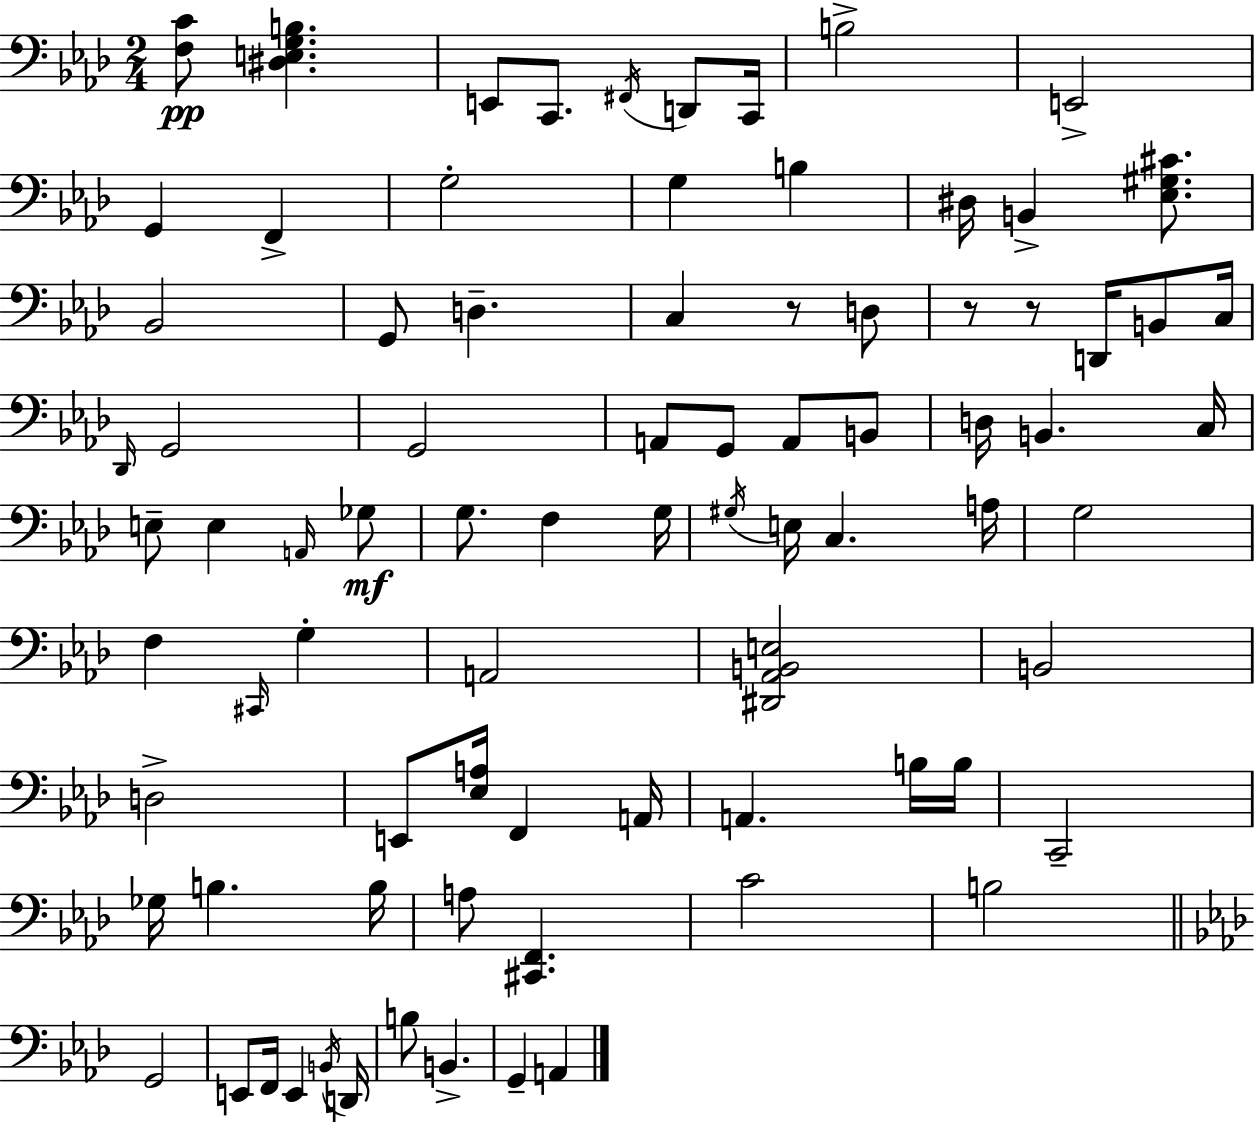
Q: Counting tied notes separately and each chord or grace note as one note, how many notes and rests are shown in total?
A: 82